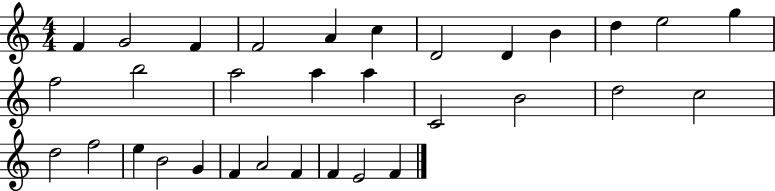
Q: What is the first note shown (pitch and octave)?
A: F4